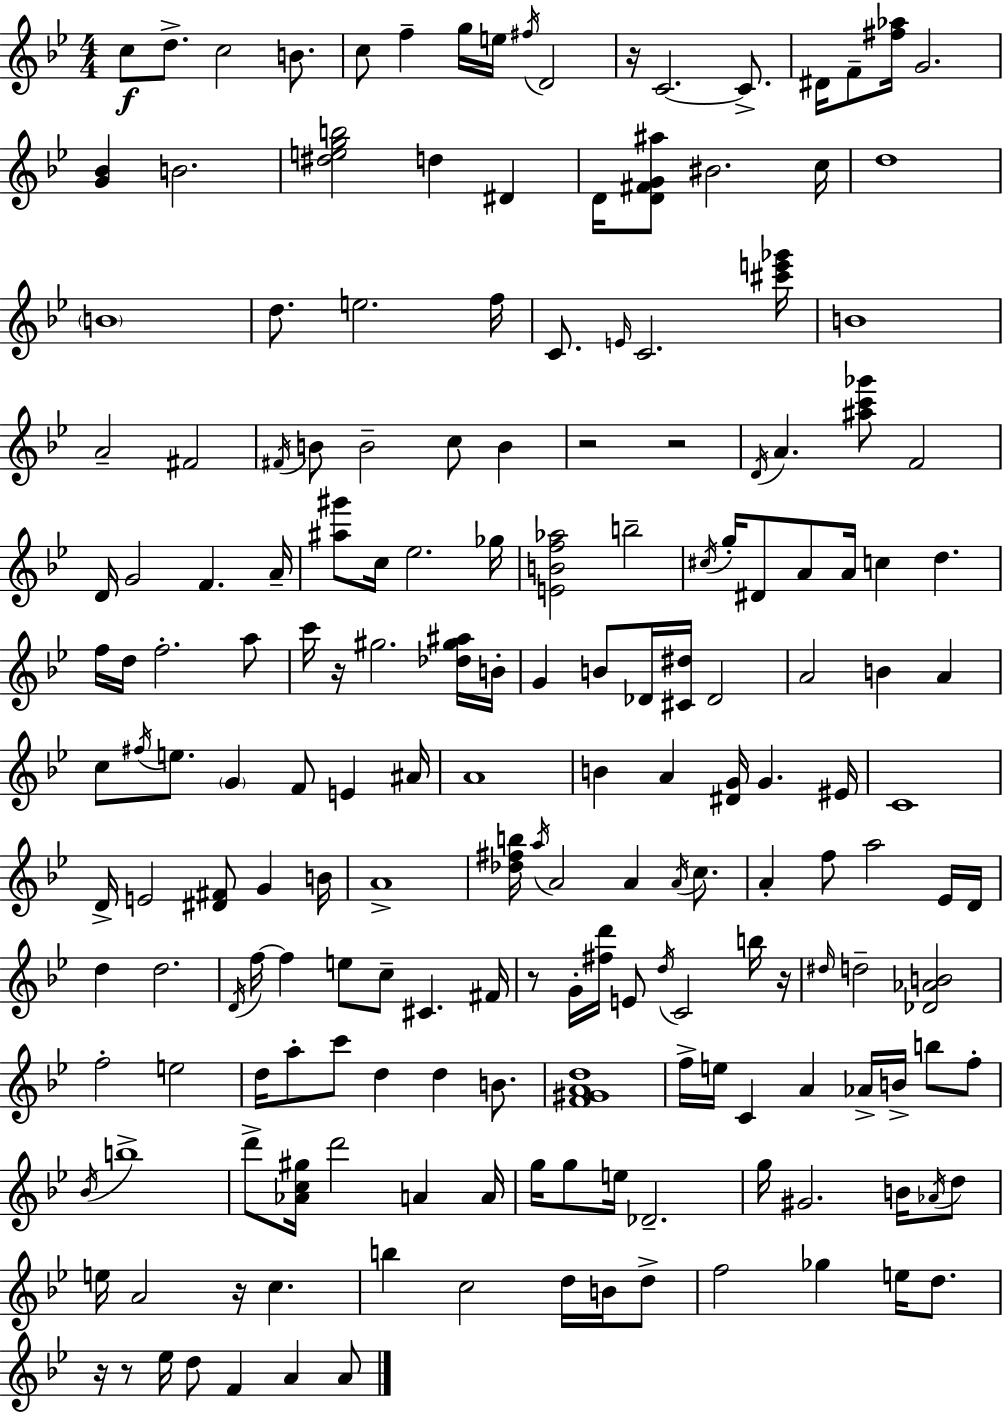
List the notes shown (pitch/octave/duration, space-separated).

C5/e D5/e. C5/h B4/e. C5/e F5/q G5/s E5/s {F#5/s} D4/h R/s C4/h. C4/e. D#4/s F4/e [F#5,Ab5]/s G4/h. [G4,Bb4]/q B4/h. [D#5,E5,G5,B5]/h D5/q D#4/q D4/s [D4,F#4,G4,A#5]/e B#4/h. C5/s D5/w B4/w D5/e. E5/h. F5/s C4/e. {E4/s} C4/h. [C#6,E6,Gb6]/s B4/w A4/h F#4/h {F#4/s} B4/e B4/h C5/e B4/q R/h R/h {D4/s} A4/q. [A#5,C6,Gb6]/e F4/h D4/s G4/h F4/q. A4/s [A#5,G#6]/e C5/s Eb5/h. Gb5/s [E4,B4,F5,Ab5]/h B5/h {C#5/s} G5/s D#4/e A4/e A4/s C5/q D5/q. F5/s D5/s F5/h. A5/e C6/s R/s G#5/h. [Db5,G#5,A#5]/s B4/s G4/q B4/e Db4/s [C#4,D#5]/s Db4/h A4/h B4/q A4/q C5/e {F#5/s} E5/e. G4/q F4/e E4/q A#4/s A4/w B4/q A4/q [D#4,G4]/s G4/q. E#4/s C4/w D4/s E4/h [D#4,F#4]/e G4/q B4/s A4/w [Db5,F#5,B5]/s {A5/s} A4/h A4/q {A4/s} C5/e. A4/q F5/e A5/h Eb4/s D4/s D5/q D5/h. {D4/s} F5/s F5/q E5/e C5/e C#4/q. F#4/s R/e G4/s [F#5,D6]/s E4/e {D5/s} C4/h B5/s R/s {D#5/s} D5/h [Db4,Ab4,B4]/h F5/h E5/h D5/s A5/e C6/e D5/q D5/q B4/e. [F4,G#4,A4,D5]/w F5/s E5/s C4/q A4/q Ab4/s B4/s B5/e F5/e {Bb4/s} B5/w D6/e [Ab4,C5,G#5]/s D6/h A4/q A4/s G5/s G5/e E5/s Db4/h. G5/s G#4/h. B4/s {Ab4/s} D5/e E5/s A4/h R/s C5/q. B5/q C5/h D5/s B4/s D5/e F5/h Gb5/q E5/s D5/e. R/s R/e Eb5/s D5/e F4/q A4/q A4/e